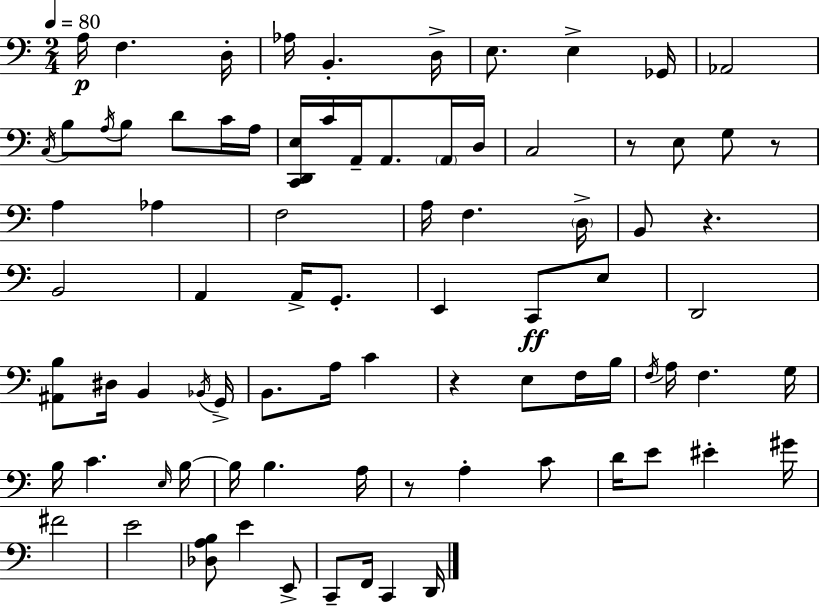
A3/s F3/q. D3/s Ab3/s B2/q. D3/s E3/e. E3/q Gb2/s Ab2/h {C3/s} B3/e {A3/s} B3/e D4/e C4/s A3/s [C2,D2,E3]/s C4/s A2/s A2/e. A2/s D3/s C3/h R/e E3/e G3/e R/e A3/q Ab3/q F3/h A3/s F3/q. D3/s B2/e R/q. B2/h A2/q A2/s G2/e. E2/q C2/e E3/e D2/h [A#2,B3]/e D#3/s B2/q {Bb2/s} G2/s B2/e. A3/s C4/q R/q E3/e F3/s B3/s {F3/s} A3/s F3/q. G3/s B3/s C4/q. {E3/s} B3/s B3/s B3/q. A3/s R/e A3/q C4/e D4/s E4/e E#4/q G#4/s F#4/h E4/h [Db3,A3,B3]/e E4/q E2/e C2/e F2/s C2/q D2/s